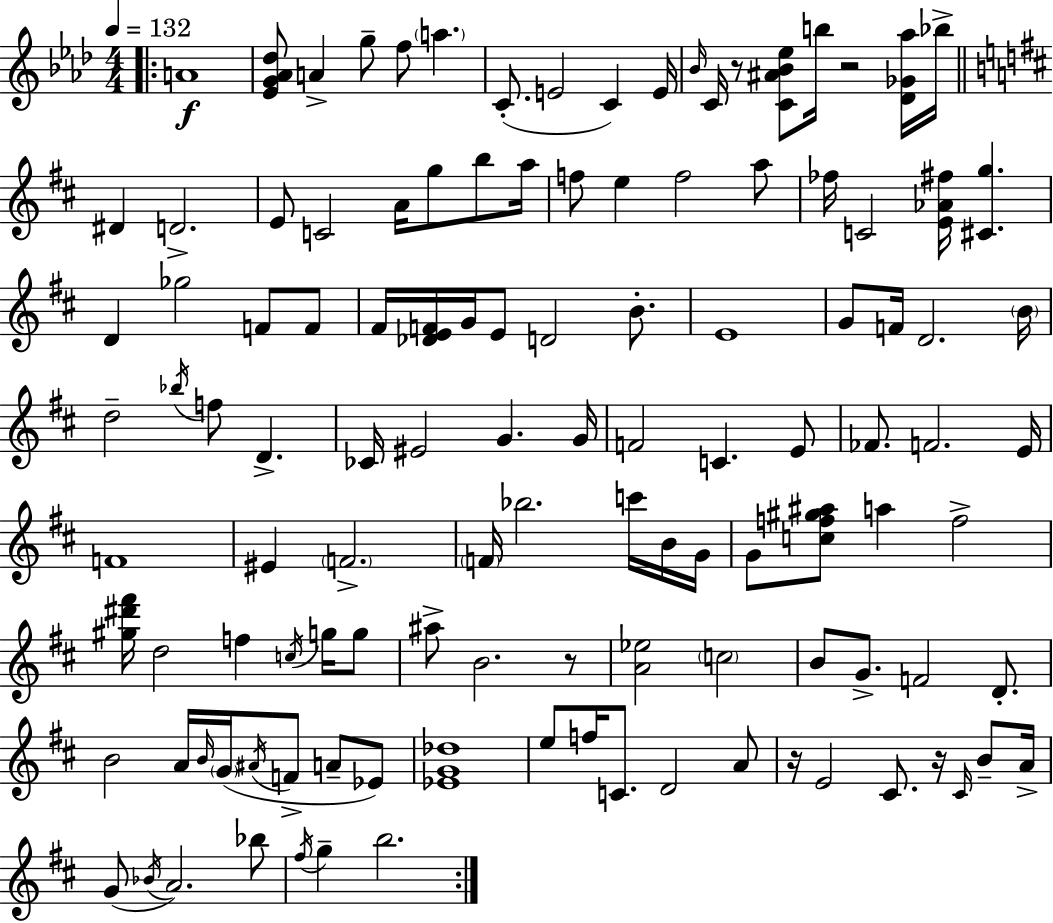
X:1
T:
M:4/4
L:1/8
Q:1/4=132
K:Fm
|: !f!=A8 | [EGAd] !accent!=A2 !tenuto!g f =a3 | (.C3/2 =E4 C2) =E/2 | {B/2} C/2 z [C^ABe] =b/2 z4 [D_G_a]/2 !accent!_b/2 ||
K:D
^D2 !accent!=D6 | E =C4 A/2 g b a/2 | =f e2 =f4 a | _f/2 =C4 [E_A^f]/2 [^Cg]3 |
D2 _g4 =F =F | F/2 [_DE=F]/2 G/2 E =D4 .B3/2 | E8 | G =F/2 D6 B/2 |
!tenuto!d4 {/_b/2} =f !accent!D3 | _C/2 ^E4 G3 G/2 | =F4 =C3 E | _F3/2 =F6 E/2 |
=F8 | ^E2 !accent!=F6 | =F/2 _b6 =c'/2 =B/2 G/2 | G [=c=f^g^a] =a2 !accent!=f4 |
[^g^d'f']/2 =d4 =f2 {/=c/2} =g/2 =g | !accent!^a B6 z | [A_e]4 =c4 | B !accent!G3/2 =F4 .D3/2 |
B4 A/2 {B/2} (G/2 {/^A/2} !accent!=F !tenuto!=A _E) | [_EG_d]8 | e =f/2 =C3/2 D4 A | z/2 E4 C3/2 z/2 {C/2} !tenuto!B !accent!A/2 |
(G {/_B/2} A6) _b | {/f/2} !tenuto!g2 b6 :|